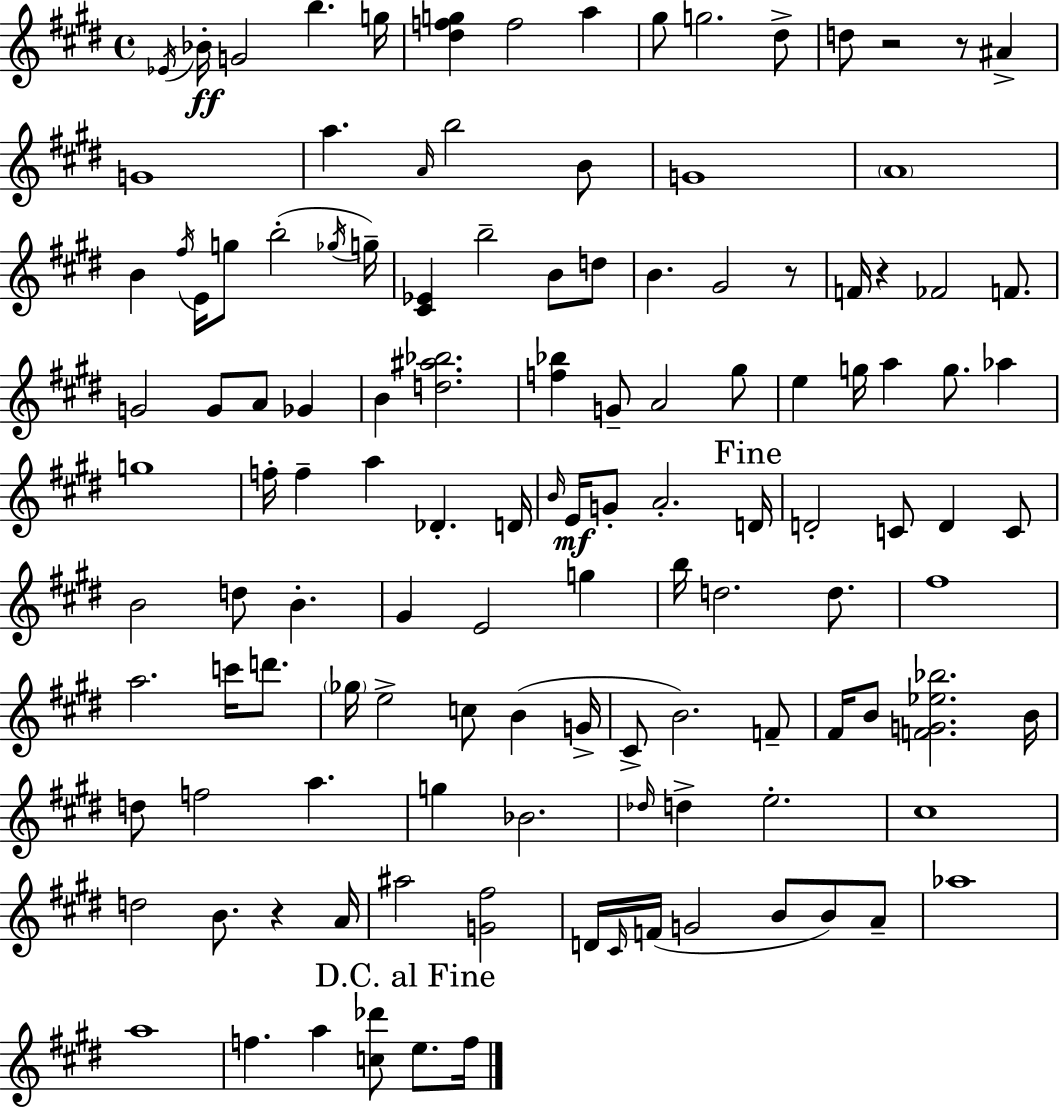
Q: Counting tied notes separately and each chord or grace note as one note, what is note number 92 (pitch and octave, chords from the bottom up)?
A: D5